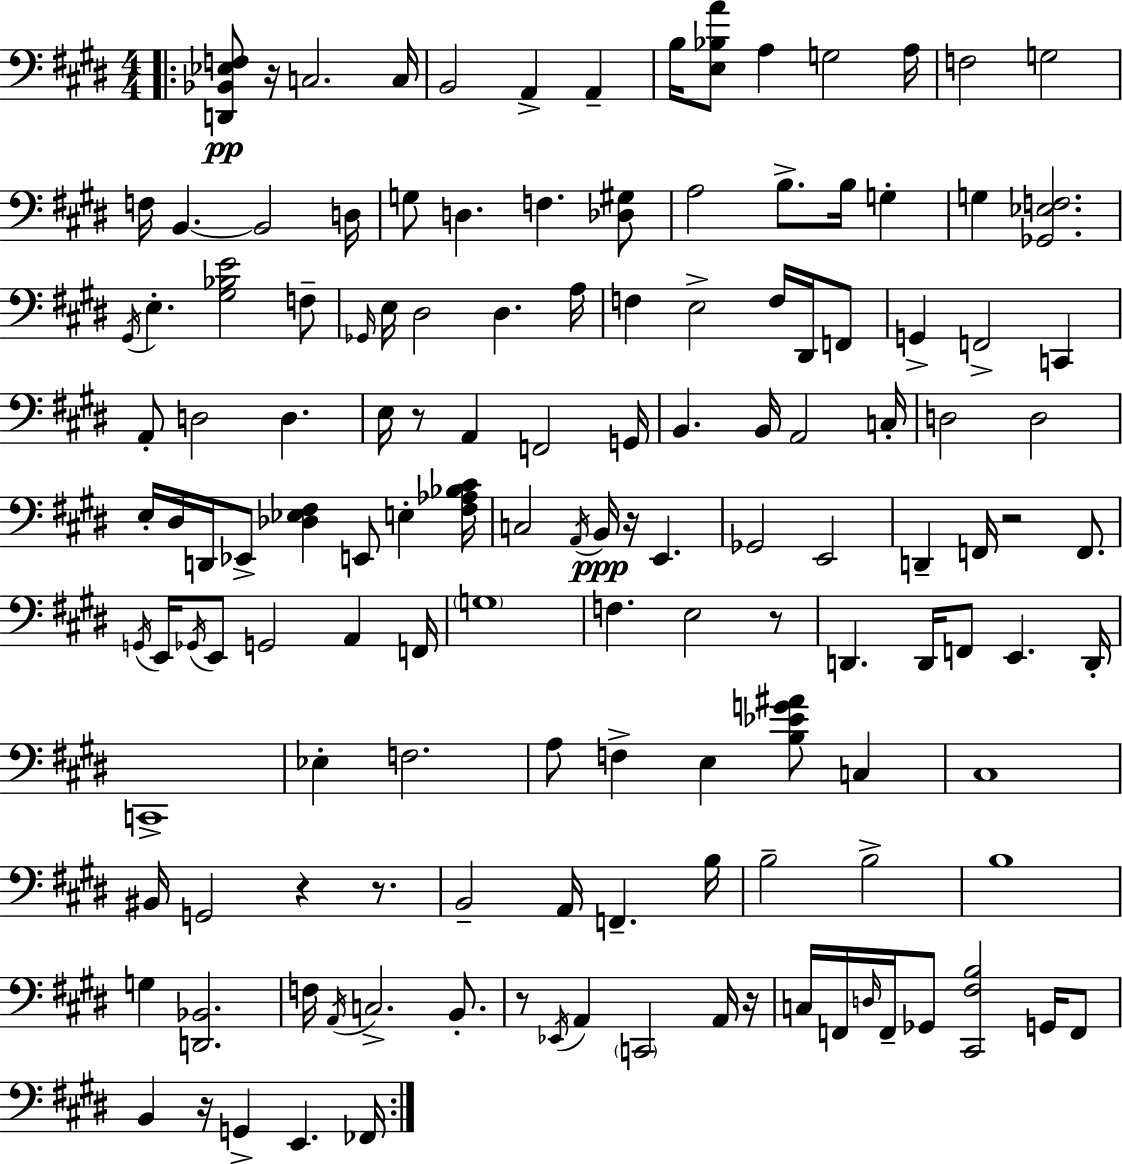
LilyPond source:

{
  \clef bass
  \numericTimeSignature
  \time 4/4
  \key e \major
  \repeat volta 2 { \bar ".|:" <d, bes, ees f>8\pp r16 c2. c16 | b,2 a,4-> a,4-- | b16 <e bes a'>8 a4 g2 a16 | f2 g2 | \break f16 b,4.~ b,2 d16 | g8 d4. f4. <des gis>8 | a2 b8.-> b16 g4-. | g4 <ges, ees f>2. | \break \acciaccatura { gis,16 } e4.-. <gis bes e'>2 f8-- | \grace { ges,16 } e16 dis2 dis4. a16 | f4 e2-> f16 dis,16 f,8 | g,4-> f,2-> c,4 | \break a,8-. d2 d4. | e16 r8 a,4 f,2 g,16 | b,4. b,16 a,2 c16-. | d2 d2 | \break e16-. dis16 d,16 ees,8-> <des ees fis>4 e,8 e4-. <fis aes bes cis'>16 | c2 \acciaccatura { a,16 } b,16\ppp r16 e,4. | ges,2 e,2 | d,4-- f,16 r2 f,8. | \break \acciaccatura { g,16 } e,16 \acciaccatura { ges,16 } e,8 g,2 a,4 f,16 | \parenthesize g1 | f4. e2 r8 | d,4. d,16 f,8 e,4. d,16-. | \break c,1-> | ees4-. f2. | a8 f4-> e4 <b ees' g' ais'>8 c4 | cis1 | \break bis,16 g,2 r4 r8. | b,2-- a,16 f,4.-- b16 | b2-- b2-> | b1 | \break g4 <d, bes,>2. | f16 \acciaccatura { a,16 } c2.-> b,8.-. | r8 \acciaccatura { ees,16 } a,4 \parenthesize c,2 a,16 r16 | c16 f,16 \grace { d16 } f,16-- ges,8 <cis, fis b>2 g,16 f,8 | \break b,4 r16 g,4-> e,4. fes,16 | }
}